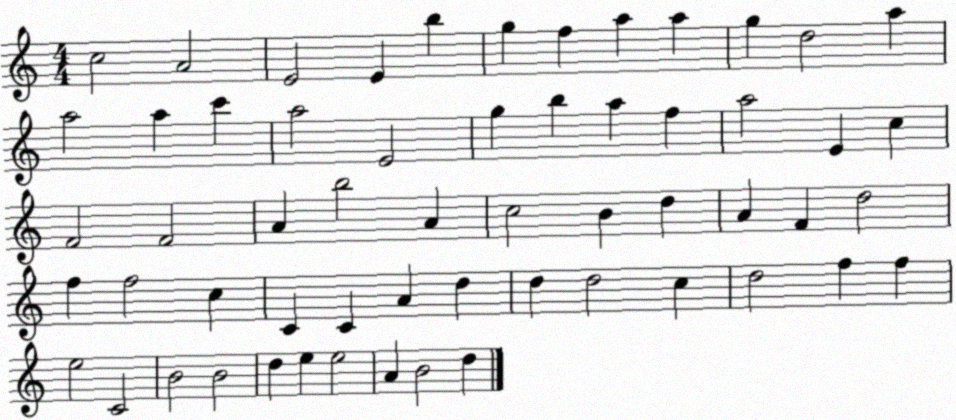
X:1
T:
M:4/4
L:1/8
K:C
c4 A4 | E4 E2 b2 | g2 f2 a2 a2 | g2 d4 a2 |
a4 a2 c'2 | a4 E4 | g2 b2 a2 f2 | a4 E2 c2 |
F4 F4 | A2 b4 A2 | c4 B2 d2 | A2 F2 d4 |
f2 f4 c2 | C2 C2 A2 d2 | d2 d4 c2 | d4 f2 f2 |
e4 C4 | B4 B4 | d2 e2 e4 | A2 B4 d2 |]